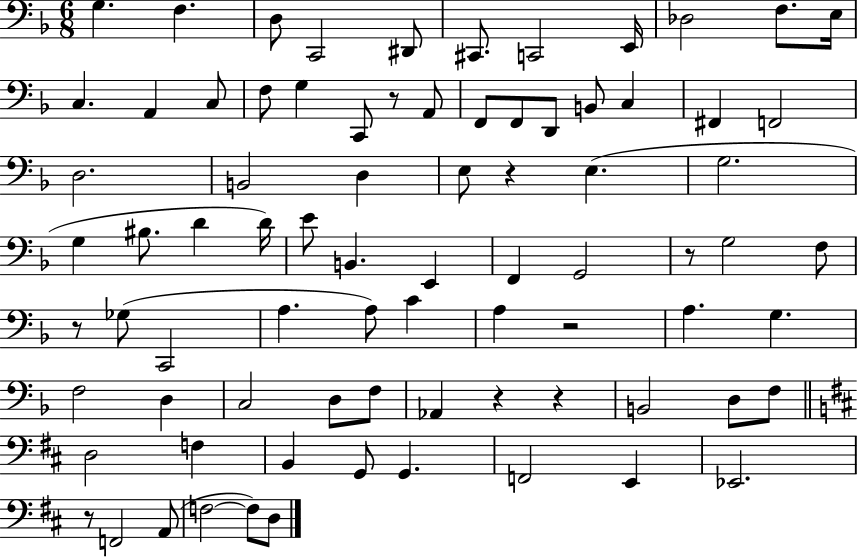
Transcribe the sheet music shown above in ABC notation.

X:1
T:
M:6/8
L:1/8
K:F clef=bass
G,3 F,3 | D, C,,4 ^D,, | ^C,,3/2 =C,,4 E,,/2 | _D,4 F,3/2 E,/2 |
C,3 A,,2 C, | F, G,2 C,, z A,, | F,, F,, D,, =B,, C,2 | ^F,,2 =F,,4 |
D,6 | =B,,4 D,2 | E, z2 (E,3 | G,6 |
G,2 ^B,3/2 D2 D/2) | E =B,,3 E,,2 | F,,2 G,,4 | z G,4 F, |
z (_G, C,,4 | A,3 A,) C2 | A,2 z4 | A,3 G,3 |
F,4 D,2 | C,4 D, F, | _A,,2 z2 z2 | =B,,4 D, F, ||
K:D clef=bass
D,4 =F,2 | B,,2 G,, G,,3 | =F,,4 E,,2 | _E,,6 |
z =F,,4 (A,, | =F,4- =F,) D, |]